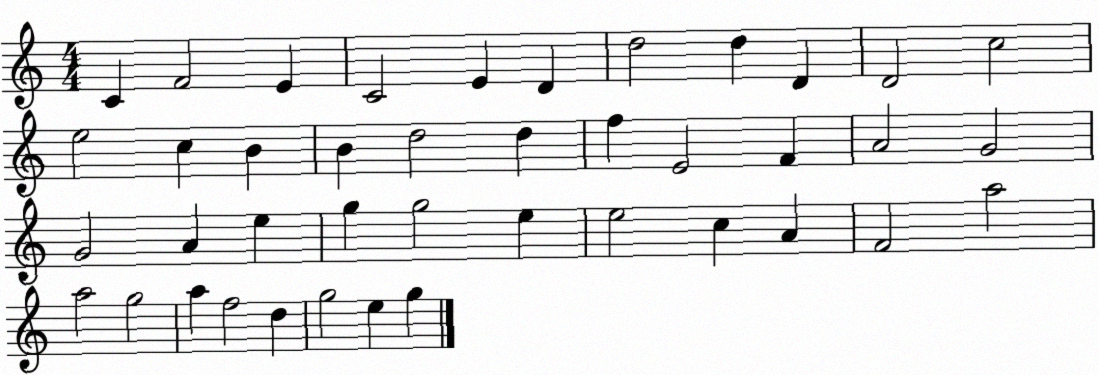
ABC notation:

X:1
T:
M:4/4
L:1/8
K:C
C2 F4 E2 | C4 E2 D2 | d4 d2 D2 | D4 c4 |
e4 c2 B2 | B2 d4 d2 | f2 E4 F2 | A4 G4 |
G4 A2 e2 | g2 g4 e2 | e4 c2 A2 | F4 a4 |
a4 g4 | a2 f4 d2 | g4 e2 g2 |]